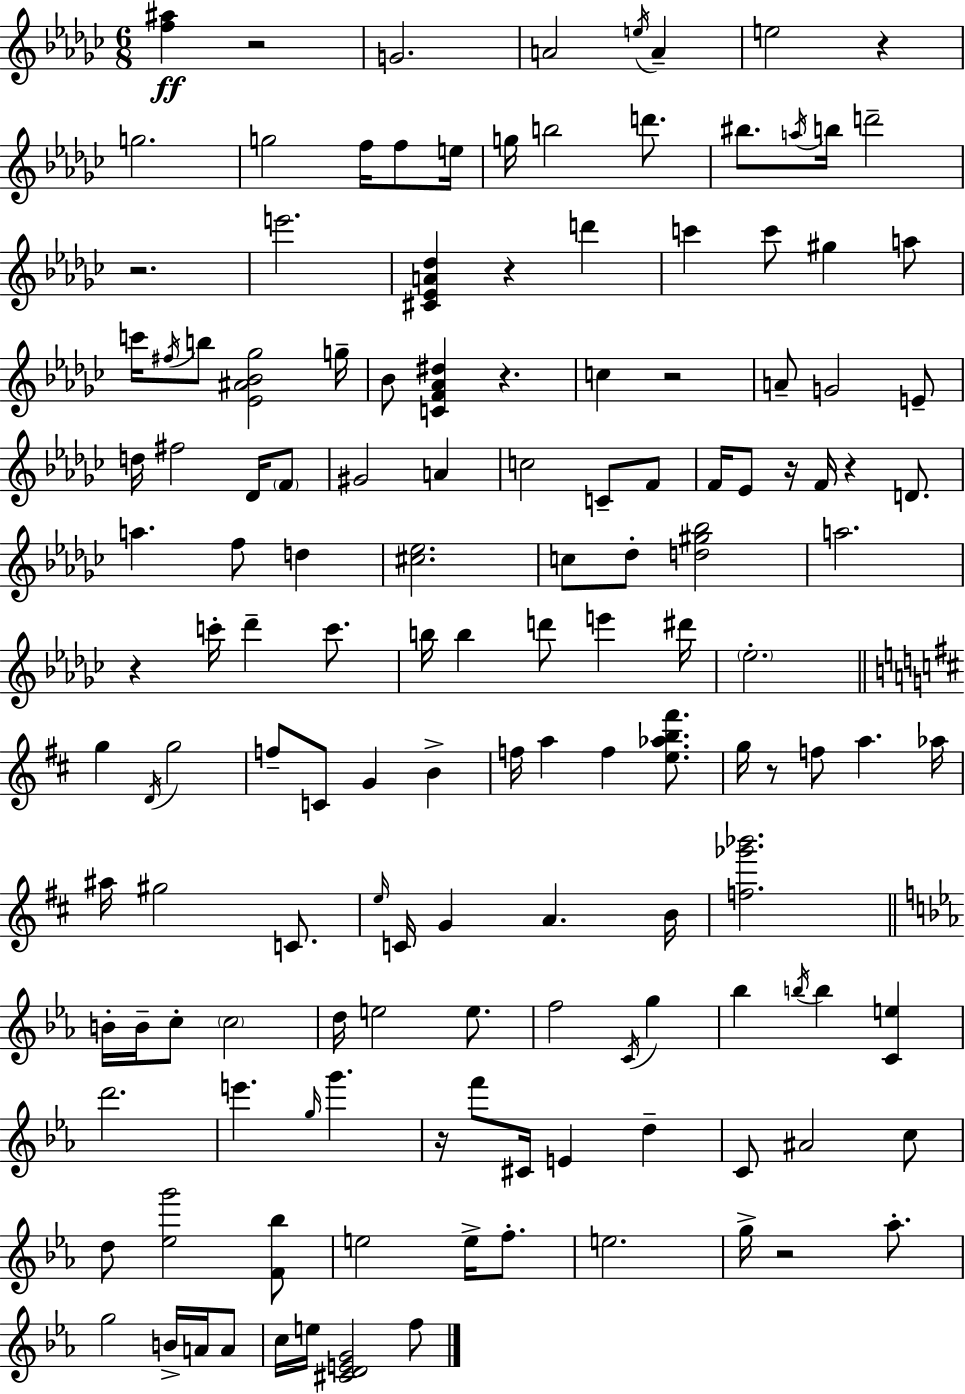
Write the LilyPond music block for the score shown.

{
  \clef treble
  \numericTimeSignature
  \time 6/8
  \key ees \minor
  <f'' ais''>4\ff r2 | g'2. | a'2 \acciaccatura { e''16 } a'4-- | e''2 r4 | \break g''2. | g''2 f''16 f''8 e''16 | g''16 b''2 d'''8. | bis''8. \acciaccatura { a''16 } b''16 d'''2-- | \break r2. | e'''2. | <cis' ees' a' des''>4 r4 d'''4 | c'''4 c'''8 gis''4 a''8 | \break c'''16 \acciaccatura { fis''16 } b''8 <ees' ais' bes' ges''>2 g''16-- | bes'8 <c' f' aes' dis''>4 r4. | c''4 r2 | a'8-- g'2 e'8-- | \break d''16 fis''2 des'16 \parenthesize f'8 | gis'2 a'4 | c''2 c'8-- f'8 | f'16 ees'8 r16 f'16 r4 d'8. | \break a''4. f''8 d''4 | <cis'' ees''>2. | c''8 des''8-. <d'' gis'' bes''>2 | a''2. | \break r4 c'''16-. des'''4-- c'''8. | b''16 b''4 d'''8 e'''4 dis'''16 | \parenthesize ees''2.-. | \bar "||" \break \key d \major g''4 \acciaccatura { d'16 } g''2 | f''8-- c'8 g'4 b'4-> | f''16 a''4 f''4 <e'' aes'' b'' fis'''>8. | g''16 r8 f''8 a''4. aes''16 | \break ais''16 gis''2 c'8. | \grace { e''16 } c'16 g'4 a'4. b'16 | <f'' ges''' bes'''>2. | \bar "||" \break \key ees \major b'16-. b'16-- c''8-. \parenthesize c''2 | d''16 e''2 e''8. | f''2 \acciaccatura { c'16 } g''4 | bes''4 \acciaccatura { b''16 } b''4 <c' e''>4 | \break d'''2. | e'''4. \grace { g''16 } g'''4. | r16 f'''8 cis'16 e'4 d''4-- | c'8 ais'2 c''8 | \break d''8 <ees'' g'''>2 <f' bes''>8 | e''2 e''16-> f''8.-. | e''2. | g''16-> r2 aes''8.-. | \break g''2 b'16-> a'16 a'8 | c''16 e''16 <cis' d' e' g'>2 f''8 | \bar "|."
}